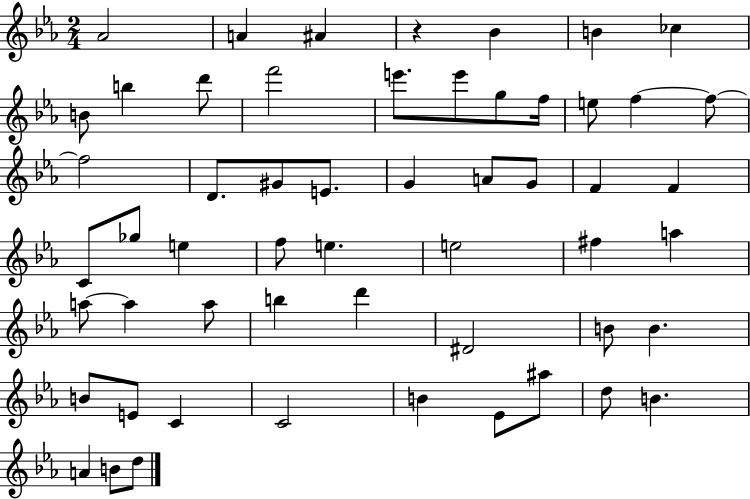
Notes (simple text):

Ab4/h A4/q A#4/q R/q Bb4/q B4/q Cb5/q B4/e B5/q D6/e F6/h E6/e. E6/e G5/e F5/s E5/e F5/q F5/e F5/h D4/e. G#4/e E4/e. G4/q A4/e G4/e F4/q F4/q C4/e Gb5/e E5/q F5/e E5/q. E5/h F#5/q A5/q A5/e A5/q A5/e B5/q D6/q D#4/h B4/e B4/q. B4/e E4/e C4/q C4/h B4/q Eb4/e A#5/e D5/e B4/q. A4/q B4/e D5/e